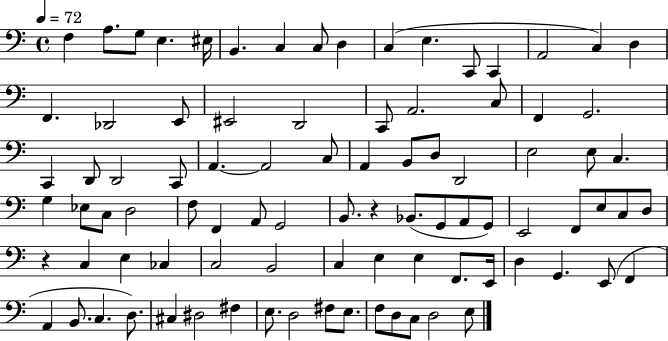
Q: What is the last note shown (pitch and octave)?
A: E3